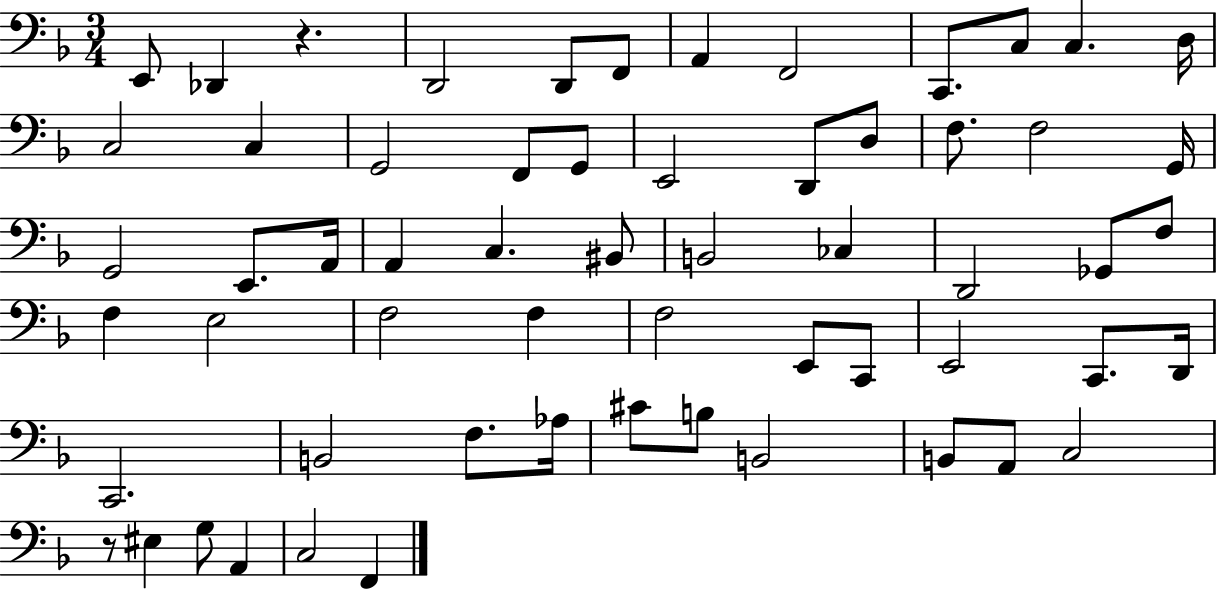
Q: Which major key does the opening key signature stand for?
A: F major